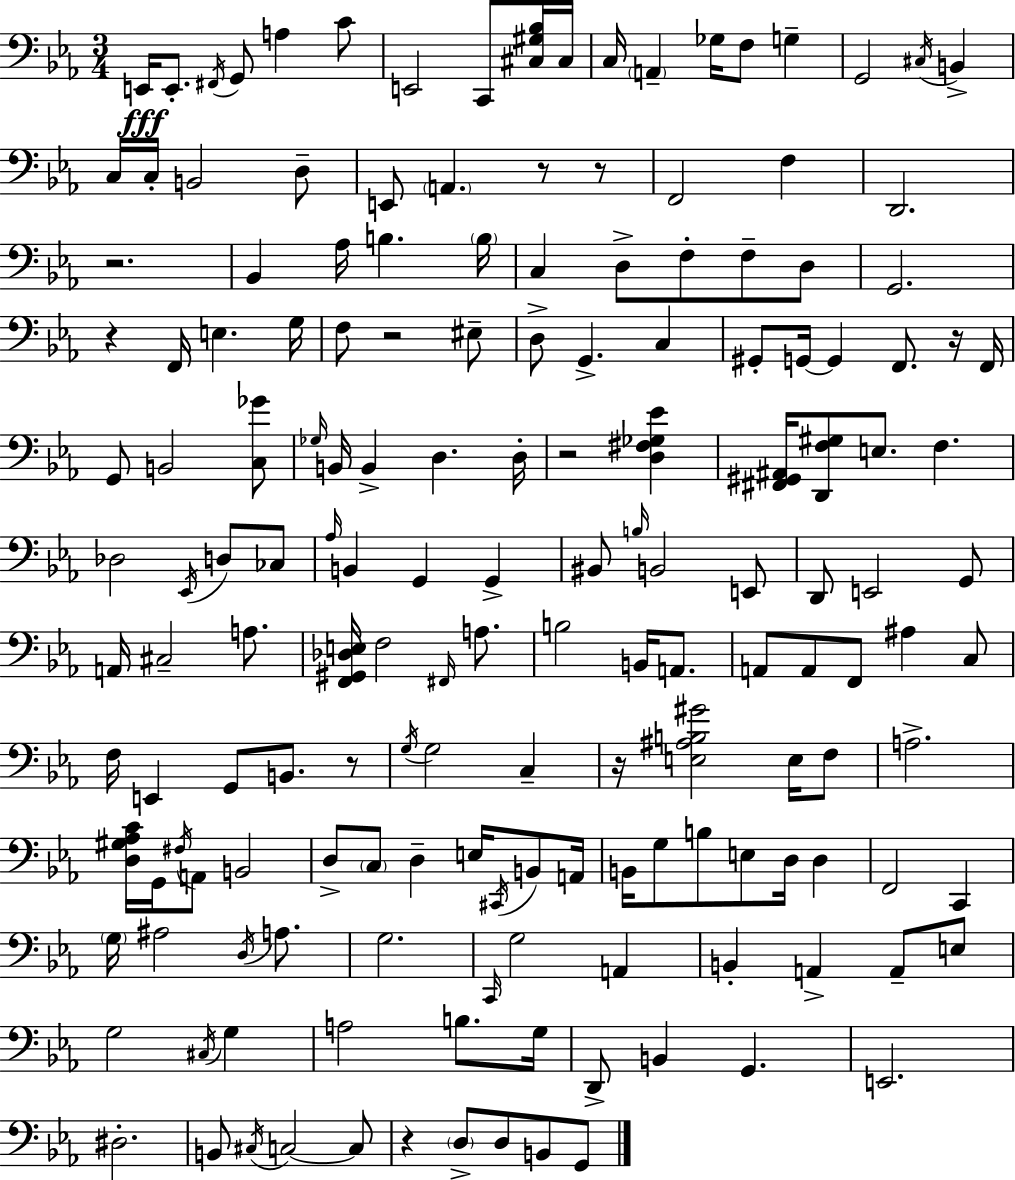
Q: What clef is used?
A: bass